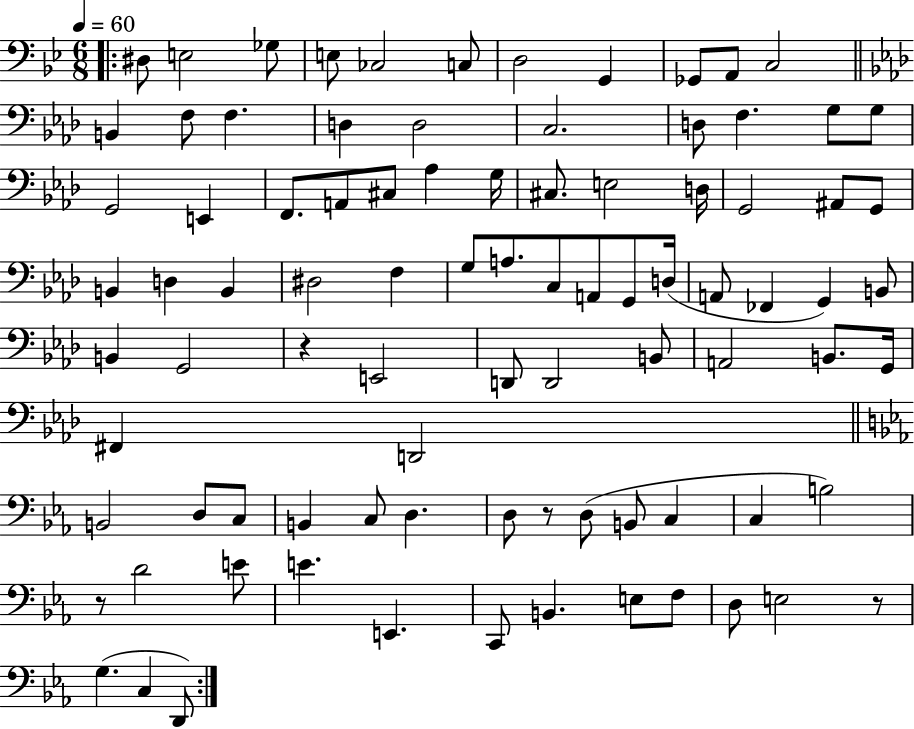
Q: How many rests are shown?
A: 4